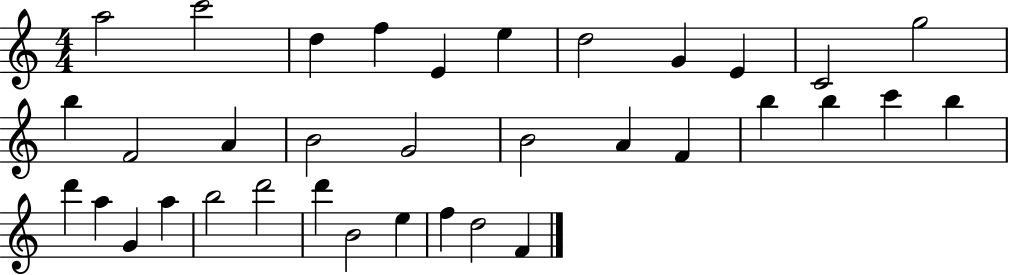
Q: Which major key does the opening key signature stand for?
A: C major